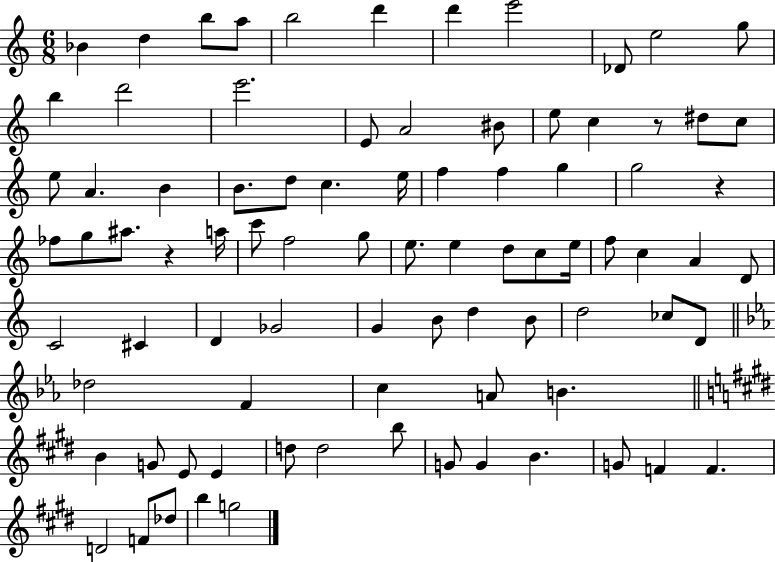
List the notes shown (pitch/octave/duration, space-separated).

Bb4/q D5/q B5/e A5/e B5/h D6/q D6/q E6/h Db4/e E5/h G5/e B5/q D6/h E6/h. E4/e A4/h B#4/e E5/e C5/q R/e D#5/e C5/e E5/e A4/q. B4/q B4/e. D5/e C5/q. E5/s F5/q F5/q G5/q G5/h R/q Fb5/e G5/e A#5/e. R/q A5/s C6/e F5/h G5/e E5/e. E5/q D5/e C5/e E5/s F5/e C5/q A4/q D4/e C4/h C#4/q D4/q Gb4/h G4/q B4/e D5/q B4/e D5/h Cb5/e D4/e Db5/h F4/q C5/q A4/e B4/q. B4/q G4/e E4/e E4/q D5/e D5/h B5/e G4/e G4/q B4/q. G4/e F4/q F4/q. D4/h F4/e Db5/e B5/q G5/h